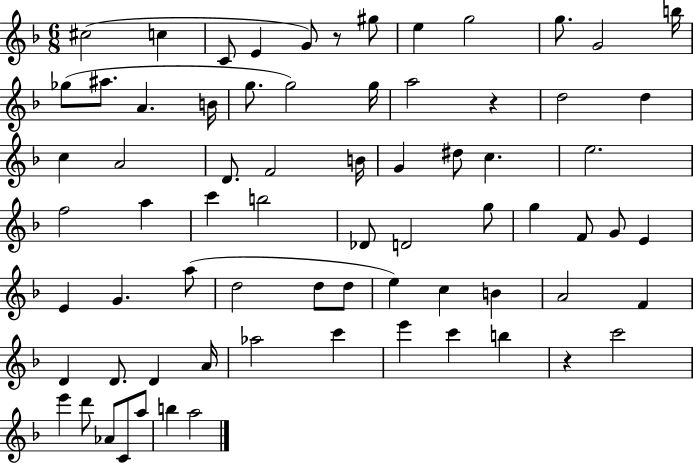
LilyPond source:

{
  \clef treble
  \numericTimeSignature
  \time 6/8
  \key f \major
  cis''2( c''4 | c'8 e'4 g'8) r8 gis''8 | e''4 g''2 | g''8. g'2 b''16 | \break ges''8( ais''8. a'4. b'16 | g''8. g''2) g''16 | a''2 r4 | d''2 d''4 | \break c''4 a'2 | d'8. f'2 b'16 | g'4 dis''8 c''4. | e''2. | \break f''2 a''4 | c'''4 b''2 | des'8 d'2 g''8 | g''4 f'8 g'8 e'4 | \break e'4 g'4. a''8( | d''2 d''8 d''8 | e''4) c''4 b'4 | a'2 f'4 | \break d'4 d'8. d'4 a'16 | aes''2 c'''4 | e'''4 c'''4 b''4 | r4 c'''2 | \break e'''4 d'''8 aes'8 c'8 a''8 | b''4 a''2 | \bar "|."
}